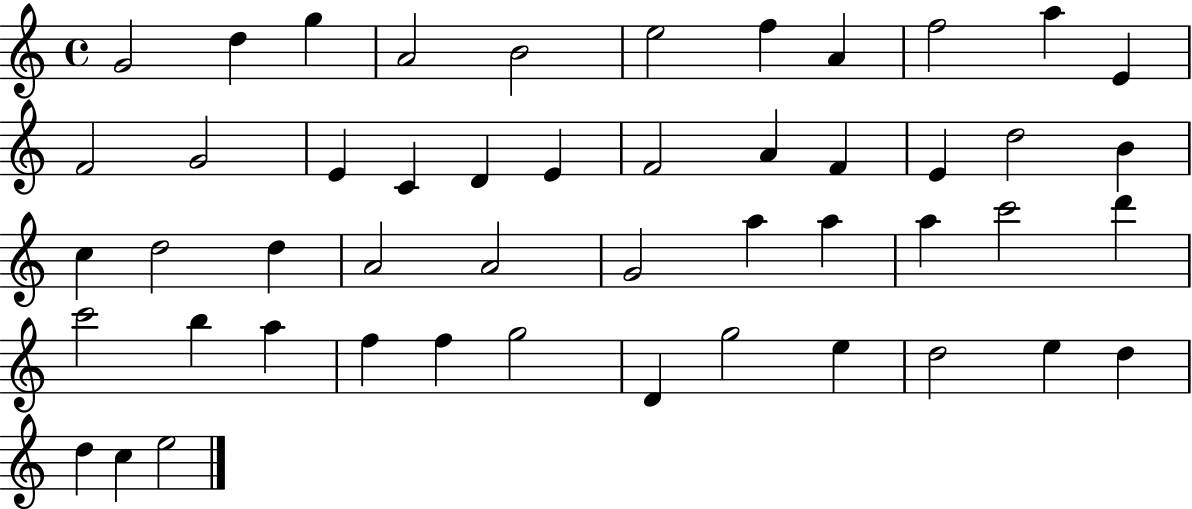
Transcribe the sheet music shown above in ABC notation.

X:1
T:
M:C
L:1/8
K:C
G4 d2 g2 | A4 B4 | e4 f2 A2 | f4 a2 E2 |
F4 G4 | E2 C2 D2 E2 | F4 A2 F2 | E2 d4 B2 |
c2 d4 d2 | A4 A4 | G4 a2 a2 | a2 c'4 d'2 |
c'4 b2 a2 | f2 f2 g4 | D2 g4 e2 | d4 e2 d2 |
d2 c2 e4 |]